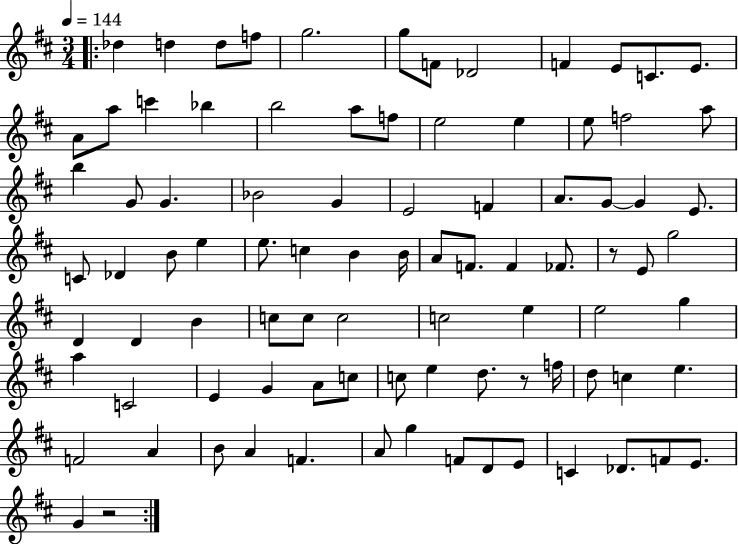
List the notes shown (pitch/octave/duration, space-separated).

Db5/q D5/q D5/e F5/e G5/h. G5/e F4/e Db4/h F4/q E4/e C4/e. E4/e. A4/e A5/e C6/q Bb5/q B5/h A5/e F5/e E5/h E5/q E5/e F5/h A5/e B5/q G4/e G4/q. Bb4/h G4/q E4/h F4/q A4/e. G4/e G4/q E4/e. C4/e Db4/q B4/e E5/q E5/e. C5/q B4/q B4/s A4/e F4/e. F4/q Fb4/e. R/e E4/e G5/h D4/q D4/q B4/q C5/e C5/e C5/h C5/h E5/q E5/h G5/q A5/q C4/h E4/q G4/q A4/e C5/e C5/e E5/q D5/e. R/e F5/s D5/e C5/q E5/q. F4/h A4/q B4/e A4/q F4/q. A4/e G5/q F4/e D4/e E4/e C4/q Db4/e. F4/e E4/e. G4/q R/h